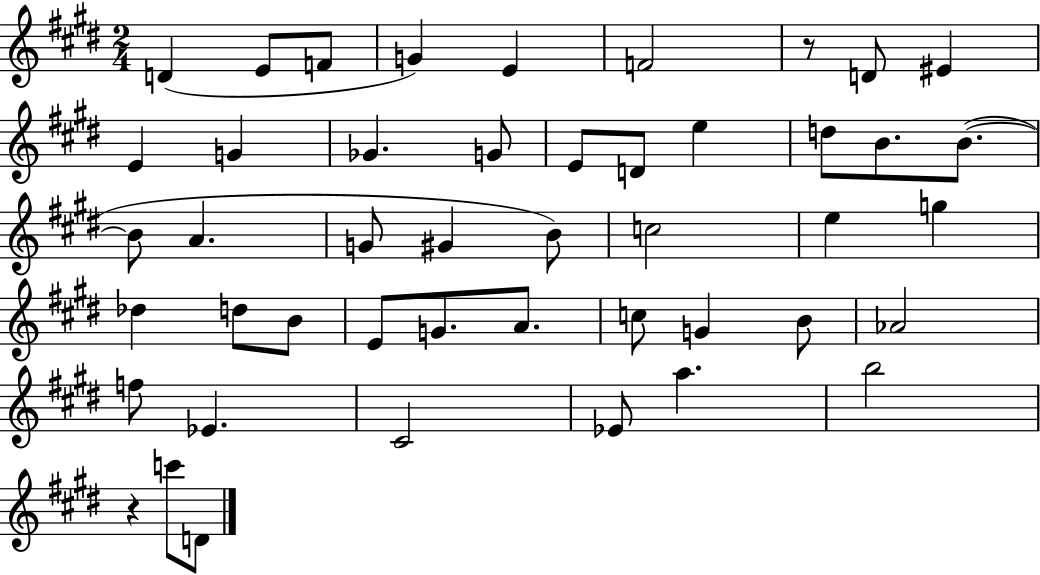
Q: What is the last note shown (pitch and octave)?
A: D4